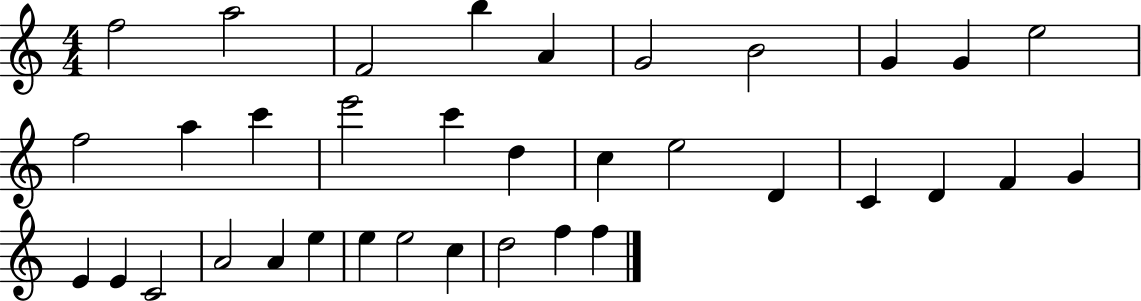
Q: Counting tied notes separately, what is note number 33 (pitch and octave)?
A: D5